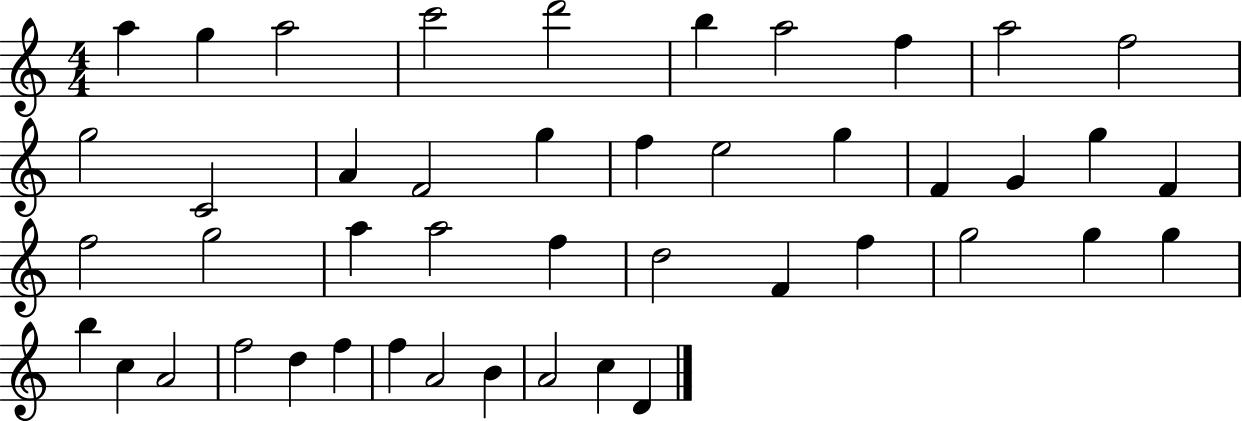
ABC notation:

X:1
T:
M:4/4
L:1/8
K:C
a2 g2 a4 | c'4 d'4 | b2 a4 f2 | a4 f4 |
g4 C4 | A2 F4 g2 | f2 e4 g2 | F2 G2 g2 F2 |
f4 g4 | a2 a4 f2 | d4 F2 f2 | g4 g2 g2 |
b2 c2 A4 | f4 d2 f2 | f2 A4 B2 | A4 c2 D2 |]